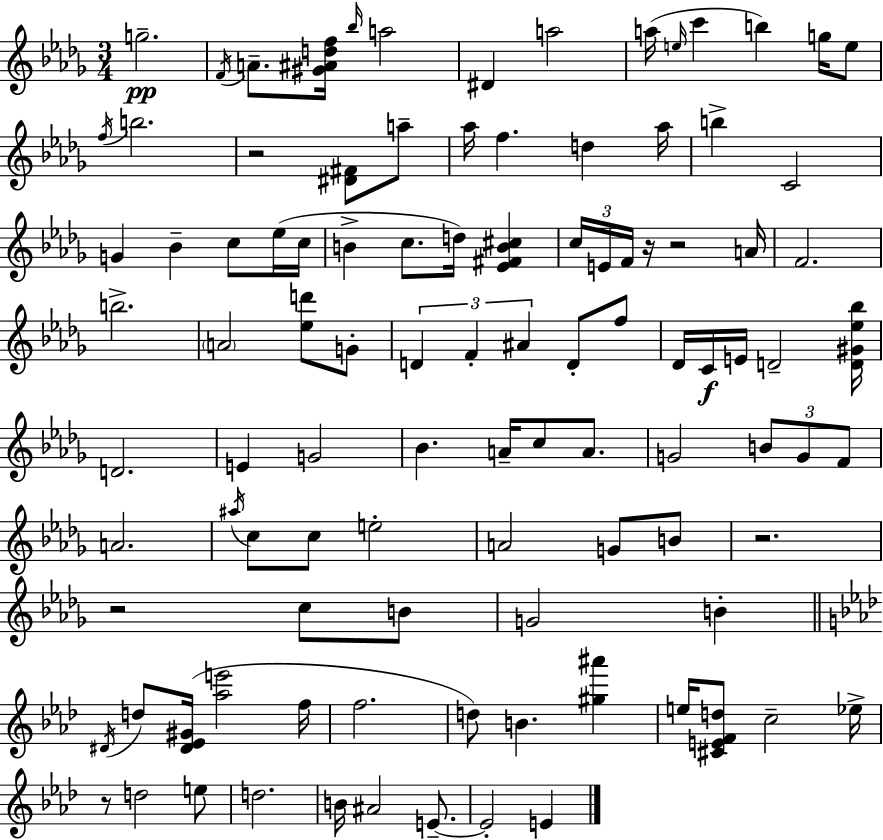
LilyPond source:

{
  \clef treble
  \numericTimeSignature
  \time 3/4
  \key bes \minor
  g''2.--\pp | \acciaccatura { f'16 } a'8.-- <gis' ais' d'' f''>16 \grace { bes''16 } a''2 | dis'4 a''2 | a''16( \grace { e''16 } c'''4 b''4) g''16 e''8 | \break \acciaccatura { f''16 } b''2. | r2 <dis' fis'>8 a''8-- | aes''16 f''4. d''4 aes''16 | b''4-> c'2 | \break g'4 bes'4-- c''8 ees''16( c''16 | b'4-> c''8. d''16) <ees' fis' b' cis''>4 | \tuplet 3/2 { c''16 e'16 f'16 } r16 r2 a'16 | f'2. | \break b''2.-> | \parenthesize a'2 <ees'' d'''>8 g'8-. | \tuplet 3/2 { d'4 f'4-. ais'4 } d'8-. f''8 | des'16 c'16\f e'16 d'2-- <d' gis' ees'' bes''>16 | \break d'2. | e'4 g'2 | bes'4. a'16-- c''8 a'8. | g'2 \tuplet 3/2 { b'8 g'8 f'8 } | \break a'2. | \acciaccatura { ais''16 } c''8 c''8 e''2-. | a'2 g'8 b'8 | r2. | \break r2 c''8 b'8 | g'2 b'4-. | \bar "||" \break \key aes \major \acciaccatura { dis'16 } d''8 <dis' ees' gis'>16( <aes'' e'''>2 f''16 | f''2. | d''8) b'4. <gis'' ais'''>4 | e''16 <cis' e' f' d''>8 c''2-- ees''16-> | \break r8 d''2 e''8 | d''2. | b'16 ais'2 e'8.--~ | e'2-. e'4 | \break \bar "|."
}